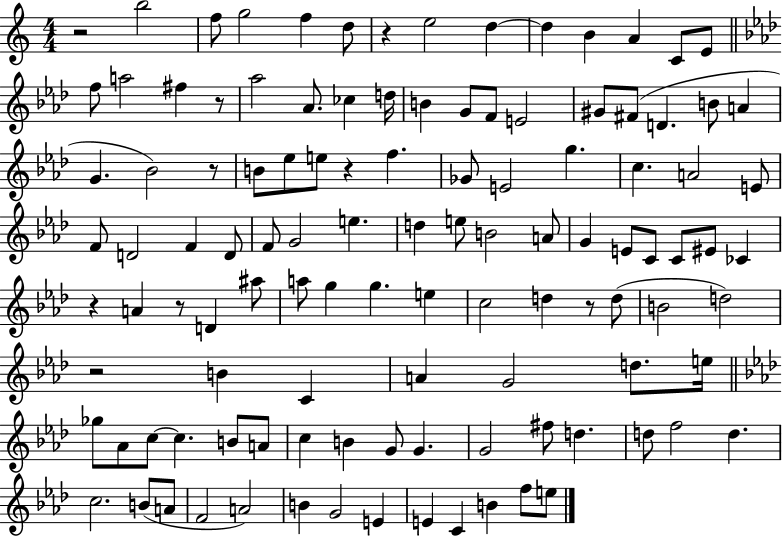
X:1
T:
M:4/4
L:1/8
K:C
z4 b4 | f g4 f2 d | z2 e4 d2- | d2 B2 A2 C E ||
K:Fm
f =a4 ^f2 z | a4 A3/2 _c2 =d/2 | =B2 G F =E4 | ^G (^F =D3 =B =A2 |
G3 B4) z | =B e =e z2 f3 | _G =E4 =g3 | c3 =A4 =E |
F =D4 F2 =D | F G4 =e3 | =d2 =e =B4 =A | G2 =E C C ^E _C2 |
z2 =A2 z =D2 ^a | =a g2 g3 =e2 | c4 =d2 z (=d | =B4 =d4) |
z4 =B2 C2 | =A2 G4 =d3/2 =e/2 ||
K:Ab
_g A c- c3 =B =A | c2 =B2 G G3 | G4 ^f =d3 | =d f4 =d3 |
c6 (=B =A | F4 =A4) | =B2 G4 =E2 | =E2 C2 =B2 f =e |]